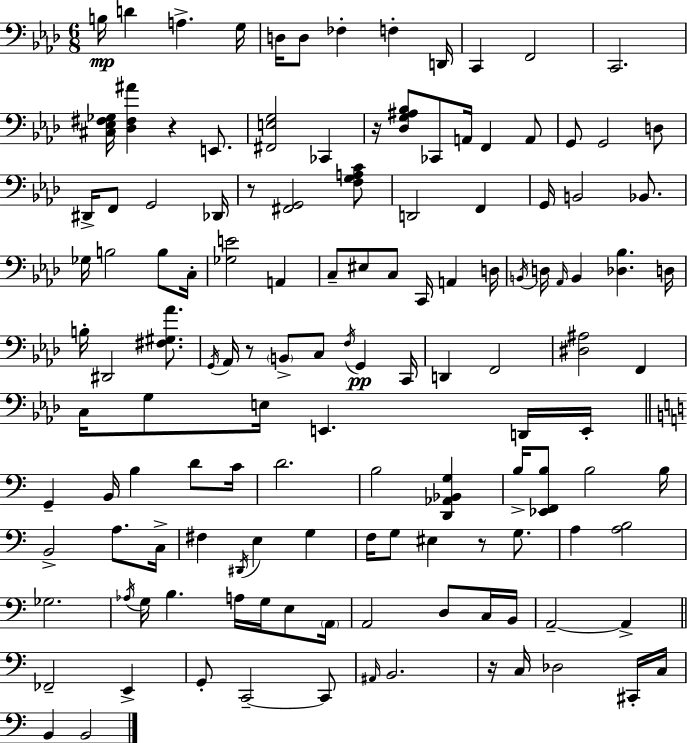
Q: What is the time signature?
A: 6/8